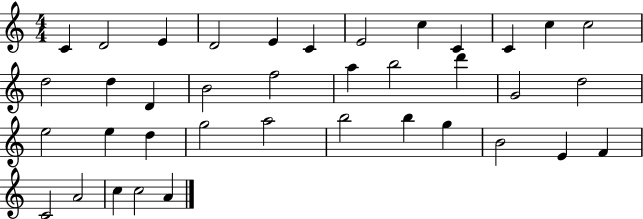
{
  \clef treble
  \numericTimeSignature
  \time 4/4
  \key c \major
  c'4 d'2 e'4 | d'2 e'4 c'4 | e'2 c''4 c'4 | c'4 c''4 c''2 | \break d''2 d''4 d'4 | b'2 f''2 | a''4 b''2 d'''4 | g'2 d''2 | \break e''2 e''4 d''4 | g''2 a''2 | b''2 b''4 g''4 | b'2 e'4 f'4 | \break c'2 a'2 | c''4 c''2 a'4 | \bar "|."
}